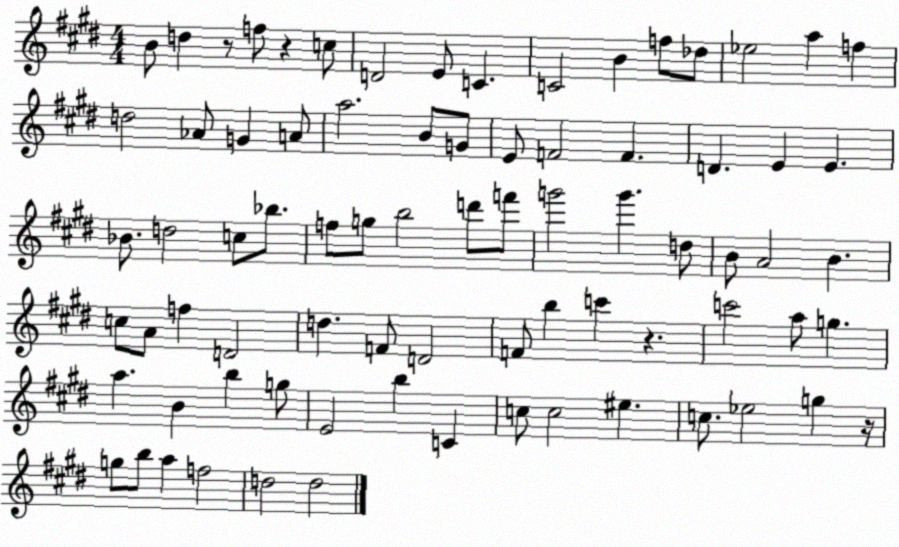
X:1
T:
M:4/4
L:1/8
K:E
B =d2 z =f z2 =c | =D4 E =C3 | =C4 B2 =f _d | _e4 a2 =f2 |
=d4 _A =G2 =A | a6 B =G | E =F4 =F3 | =D3 E2 E3 |
_B3/2 =d4 =c _b3/2 | =f =g b4 =d' =f' | =g'4 =g'3 =d | B A4 B3 |
=c A =f2 =D4 | =d3 =F =D4 | =F b2 =c'2 z3 | =c'4 a =g3 |
a3 B2 b2 =g | E4 b2 =C2 | =c =c4 ^e3 | =c3/2 _e4 =g2 z/2 |
=g b a2 =f4 | =d4 =d4 |]